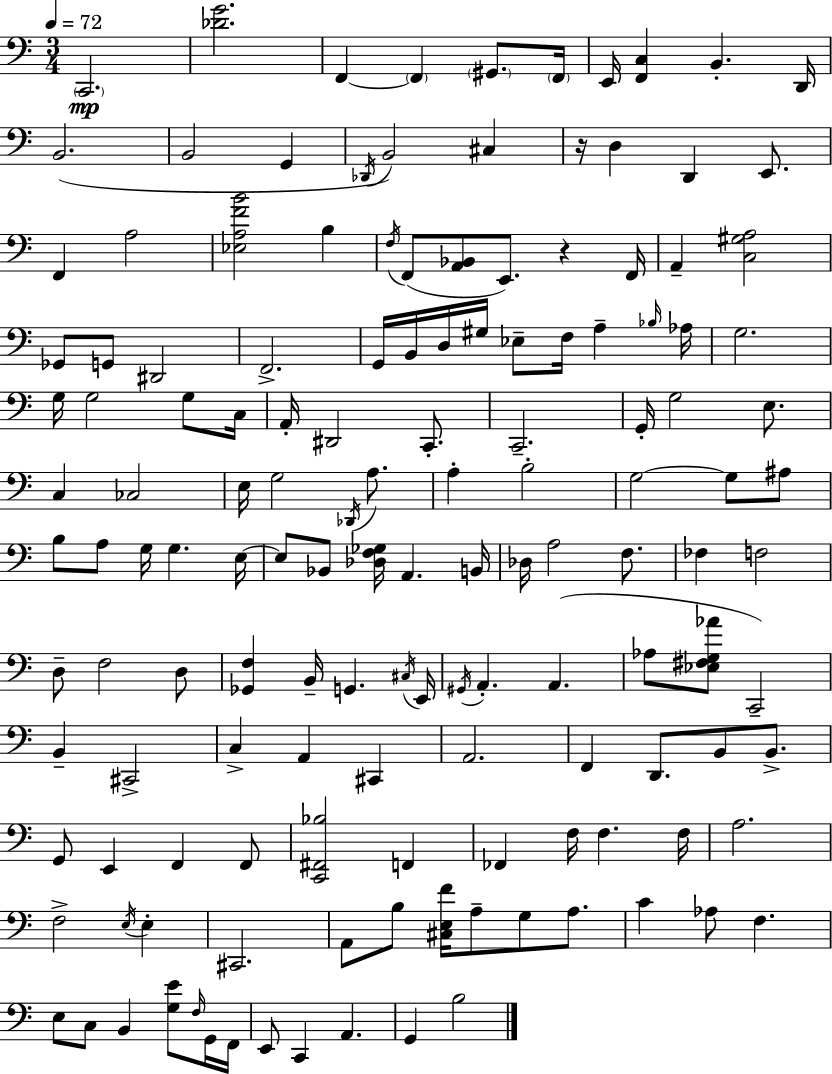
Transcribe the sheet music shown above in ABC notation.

X:1
T:
M:3/4
L:1/8
Q:1/4=72
K:C clef=bass
!mp!C,,6 | [_DG]6 | F,,2- F,,2 ^G,,3/2 F,,/2 | E,,/2 [F,,C,]2 .B,,3 D,,/2 |
(B,,6 | B,,4 G,,2 | {/_D,,/2} B,,4) ^C,2 | z/2 D,2 D,,2 E,,3/2 |
F,,2 A,4 | [_E,A,FB]4 B,2 | {/F,/2} (F,, [A,,_B,,] E,,3/2) z2 F,,/2 | !tenuto!A,,2 [C,^G,A,]4 |
_G,, =G,, ^D,,4 | !accent!F,,6 | G,,/2 B,,/2 D,/2 ^G,/2 !tenuto!_E, F,/2 !tenuto!A,2 {_B,/2} _A,/2 | G,6 |
G,/2 G,4 G, C,/2 | .A,,/2 ^D,,4 .C,,3/2 | !tenuto!C,,6 | .G,,/2 G,4 E,3/2 |
C,2 _C,4 | E,/2 G,4 {/_D,,/2} A,3/2 | .A,2 .B,4 | G,4- G, ^A, |
B, A, G,/2 G,3 E,/2- | E, _B,, [_D,F,_G,]/2 A,,3 =B,,/2 | _D,/2 A,4 F,3/2 | _F,2 =F,4 |
!tenuto!D, F,4 D, | [_G,,F,]2 !tenuto!B,,/2 =G,,3 {/^C,/2} E,,/2 | {/^G,,/2} .A,,3 (A,,3 | _A, [_E,^F,G,_A] !tenuto!C,,4) |
!tenuto!B,,2 !accent!^C,,4 | !accent!C,2 A,,2 ^C,,2 | A,,6 | F,,2 D,,3/2 B,, !accent!B,,3/2 |
G,, E,,2 F,,2 F,, | [C,,^F,,_B,]4 =F,,2 | _F,,2 =F,/2 =F,3 =F,/2 | A,6 |
!accent!F,4 {/E,/2} .E,2 | ^C,,6 | A,, B, [^C,E,F]/2 !tenuto!A, G, A,3/2 | C2 _A, F,3 |
E, C, B,,2 [G,E] {F,/2} G,,/2 F,,/2 | E,, C,,2 A,,3 | G,,2 B,4 |]